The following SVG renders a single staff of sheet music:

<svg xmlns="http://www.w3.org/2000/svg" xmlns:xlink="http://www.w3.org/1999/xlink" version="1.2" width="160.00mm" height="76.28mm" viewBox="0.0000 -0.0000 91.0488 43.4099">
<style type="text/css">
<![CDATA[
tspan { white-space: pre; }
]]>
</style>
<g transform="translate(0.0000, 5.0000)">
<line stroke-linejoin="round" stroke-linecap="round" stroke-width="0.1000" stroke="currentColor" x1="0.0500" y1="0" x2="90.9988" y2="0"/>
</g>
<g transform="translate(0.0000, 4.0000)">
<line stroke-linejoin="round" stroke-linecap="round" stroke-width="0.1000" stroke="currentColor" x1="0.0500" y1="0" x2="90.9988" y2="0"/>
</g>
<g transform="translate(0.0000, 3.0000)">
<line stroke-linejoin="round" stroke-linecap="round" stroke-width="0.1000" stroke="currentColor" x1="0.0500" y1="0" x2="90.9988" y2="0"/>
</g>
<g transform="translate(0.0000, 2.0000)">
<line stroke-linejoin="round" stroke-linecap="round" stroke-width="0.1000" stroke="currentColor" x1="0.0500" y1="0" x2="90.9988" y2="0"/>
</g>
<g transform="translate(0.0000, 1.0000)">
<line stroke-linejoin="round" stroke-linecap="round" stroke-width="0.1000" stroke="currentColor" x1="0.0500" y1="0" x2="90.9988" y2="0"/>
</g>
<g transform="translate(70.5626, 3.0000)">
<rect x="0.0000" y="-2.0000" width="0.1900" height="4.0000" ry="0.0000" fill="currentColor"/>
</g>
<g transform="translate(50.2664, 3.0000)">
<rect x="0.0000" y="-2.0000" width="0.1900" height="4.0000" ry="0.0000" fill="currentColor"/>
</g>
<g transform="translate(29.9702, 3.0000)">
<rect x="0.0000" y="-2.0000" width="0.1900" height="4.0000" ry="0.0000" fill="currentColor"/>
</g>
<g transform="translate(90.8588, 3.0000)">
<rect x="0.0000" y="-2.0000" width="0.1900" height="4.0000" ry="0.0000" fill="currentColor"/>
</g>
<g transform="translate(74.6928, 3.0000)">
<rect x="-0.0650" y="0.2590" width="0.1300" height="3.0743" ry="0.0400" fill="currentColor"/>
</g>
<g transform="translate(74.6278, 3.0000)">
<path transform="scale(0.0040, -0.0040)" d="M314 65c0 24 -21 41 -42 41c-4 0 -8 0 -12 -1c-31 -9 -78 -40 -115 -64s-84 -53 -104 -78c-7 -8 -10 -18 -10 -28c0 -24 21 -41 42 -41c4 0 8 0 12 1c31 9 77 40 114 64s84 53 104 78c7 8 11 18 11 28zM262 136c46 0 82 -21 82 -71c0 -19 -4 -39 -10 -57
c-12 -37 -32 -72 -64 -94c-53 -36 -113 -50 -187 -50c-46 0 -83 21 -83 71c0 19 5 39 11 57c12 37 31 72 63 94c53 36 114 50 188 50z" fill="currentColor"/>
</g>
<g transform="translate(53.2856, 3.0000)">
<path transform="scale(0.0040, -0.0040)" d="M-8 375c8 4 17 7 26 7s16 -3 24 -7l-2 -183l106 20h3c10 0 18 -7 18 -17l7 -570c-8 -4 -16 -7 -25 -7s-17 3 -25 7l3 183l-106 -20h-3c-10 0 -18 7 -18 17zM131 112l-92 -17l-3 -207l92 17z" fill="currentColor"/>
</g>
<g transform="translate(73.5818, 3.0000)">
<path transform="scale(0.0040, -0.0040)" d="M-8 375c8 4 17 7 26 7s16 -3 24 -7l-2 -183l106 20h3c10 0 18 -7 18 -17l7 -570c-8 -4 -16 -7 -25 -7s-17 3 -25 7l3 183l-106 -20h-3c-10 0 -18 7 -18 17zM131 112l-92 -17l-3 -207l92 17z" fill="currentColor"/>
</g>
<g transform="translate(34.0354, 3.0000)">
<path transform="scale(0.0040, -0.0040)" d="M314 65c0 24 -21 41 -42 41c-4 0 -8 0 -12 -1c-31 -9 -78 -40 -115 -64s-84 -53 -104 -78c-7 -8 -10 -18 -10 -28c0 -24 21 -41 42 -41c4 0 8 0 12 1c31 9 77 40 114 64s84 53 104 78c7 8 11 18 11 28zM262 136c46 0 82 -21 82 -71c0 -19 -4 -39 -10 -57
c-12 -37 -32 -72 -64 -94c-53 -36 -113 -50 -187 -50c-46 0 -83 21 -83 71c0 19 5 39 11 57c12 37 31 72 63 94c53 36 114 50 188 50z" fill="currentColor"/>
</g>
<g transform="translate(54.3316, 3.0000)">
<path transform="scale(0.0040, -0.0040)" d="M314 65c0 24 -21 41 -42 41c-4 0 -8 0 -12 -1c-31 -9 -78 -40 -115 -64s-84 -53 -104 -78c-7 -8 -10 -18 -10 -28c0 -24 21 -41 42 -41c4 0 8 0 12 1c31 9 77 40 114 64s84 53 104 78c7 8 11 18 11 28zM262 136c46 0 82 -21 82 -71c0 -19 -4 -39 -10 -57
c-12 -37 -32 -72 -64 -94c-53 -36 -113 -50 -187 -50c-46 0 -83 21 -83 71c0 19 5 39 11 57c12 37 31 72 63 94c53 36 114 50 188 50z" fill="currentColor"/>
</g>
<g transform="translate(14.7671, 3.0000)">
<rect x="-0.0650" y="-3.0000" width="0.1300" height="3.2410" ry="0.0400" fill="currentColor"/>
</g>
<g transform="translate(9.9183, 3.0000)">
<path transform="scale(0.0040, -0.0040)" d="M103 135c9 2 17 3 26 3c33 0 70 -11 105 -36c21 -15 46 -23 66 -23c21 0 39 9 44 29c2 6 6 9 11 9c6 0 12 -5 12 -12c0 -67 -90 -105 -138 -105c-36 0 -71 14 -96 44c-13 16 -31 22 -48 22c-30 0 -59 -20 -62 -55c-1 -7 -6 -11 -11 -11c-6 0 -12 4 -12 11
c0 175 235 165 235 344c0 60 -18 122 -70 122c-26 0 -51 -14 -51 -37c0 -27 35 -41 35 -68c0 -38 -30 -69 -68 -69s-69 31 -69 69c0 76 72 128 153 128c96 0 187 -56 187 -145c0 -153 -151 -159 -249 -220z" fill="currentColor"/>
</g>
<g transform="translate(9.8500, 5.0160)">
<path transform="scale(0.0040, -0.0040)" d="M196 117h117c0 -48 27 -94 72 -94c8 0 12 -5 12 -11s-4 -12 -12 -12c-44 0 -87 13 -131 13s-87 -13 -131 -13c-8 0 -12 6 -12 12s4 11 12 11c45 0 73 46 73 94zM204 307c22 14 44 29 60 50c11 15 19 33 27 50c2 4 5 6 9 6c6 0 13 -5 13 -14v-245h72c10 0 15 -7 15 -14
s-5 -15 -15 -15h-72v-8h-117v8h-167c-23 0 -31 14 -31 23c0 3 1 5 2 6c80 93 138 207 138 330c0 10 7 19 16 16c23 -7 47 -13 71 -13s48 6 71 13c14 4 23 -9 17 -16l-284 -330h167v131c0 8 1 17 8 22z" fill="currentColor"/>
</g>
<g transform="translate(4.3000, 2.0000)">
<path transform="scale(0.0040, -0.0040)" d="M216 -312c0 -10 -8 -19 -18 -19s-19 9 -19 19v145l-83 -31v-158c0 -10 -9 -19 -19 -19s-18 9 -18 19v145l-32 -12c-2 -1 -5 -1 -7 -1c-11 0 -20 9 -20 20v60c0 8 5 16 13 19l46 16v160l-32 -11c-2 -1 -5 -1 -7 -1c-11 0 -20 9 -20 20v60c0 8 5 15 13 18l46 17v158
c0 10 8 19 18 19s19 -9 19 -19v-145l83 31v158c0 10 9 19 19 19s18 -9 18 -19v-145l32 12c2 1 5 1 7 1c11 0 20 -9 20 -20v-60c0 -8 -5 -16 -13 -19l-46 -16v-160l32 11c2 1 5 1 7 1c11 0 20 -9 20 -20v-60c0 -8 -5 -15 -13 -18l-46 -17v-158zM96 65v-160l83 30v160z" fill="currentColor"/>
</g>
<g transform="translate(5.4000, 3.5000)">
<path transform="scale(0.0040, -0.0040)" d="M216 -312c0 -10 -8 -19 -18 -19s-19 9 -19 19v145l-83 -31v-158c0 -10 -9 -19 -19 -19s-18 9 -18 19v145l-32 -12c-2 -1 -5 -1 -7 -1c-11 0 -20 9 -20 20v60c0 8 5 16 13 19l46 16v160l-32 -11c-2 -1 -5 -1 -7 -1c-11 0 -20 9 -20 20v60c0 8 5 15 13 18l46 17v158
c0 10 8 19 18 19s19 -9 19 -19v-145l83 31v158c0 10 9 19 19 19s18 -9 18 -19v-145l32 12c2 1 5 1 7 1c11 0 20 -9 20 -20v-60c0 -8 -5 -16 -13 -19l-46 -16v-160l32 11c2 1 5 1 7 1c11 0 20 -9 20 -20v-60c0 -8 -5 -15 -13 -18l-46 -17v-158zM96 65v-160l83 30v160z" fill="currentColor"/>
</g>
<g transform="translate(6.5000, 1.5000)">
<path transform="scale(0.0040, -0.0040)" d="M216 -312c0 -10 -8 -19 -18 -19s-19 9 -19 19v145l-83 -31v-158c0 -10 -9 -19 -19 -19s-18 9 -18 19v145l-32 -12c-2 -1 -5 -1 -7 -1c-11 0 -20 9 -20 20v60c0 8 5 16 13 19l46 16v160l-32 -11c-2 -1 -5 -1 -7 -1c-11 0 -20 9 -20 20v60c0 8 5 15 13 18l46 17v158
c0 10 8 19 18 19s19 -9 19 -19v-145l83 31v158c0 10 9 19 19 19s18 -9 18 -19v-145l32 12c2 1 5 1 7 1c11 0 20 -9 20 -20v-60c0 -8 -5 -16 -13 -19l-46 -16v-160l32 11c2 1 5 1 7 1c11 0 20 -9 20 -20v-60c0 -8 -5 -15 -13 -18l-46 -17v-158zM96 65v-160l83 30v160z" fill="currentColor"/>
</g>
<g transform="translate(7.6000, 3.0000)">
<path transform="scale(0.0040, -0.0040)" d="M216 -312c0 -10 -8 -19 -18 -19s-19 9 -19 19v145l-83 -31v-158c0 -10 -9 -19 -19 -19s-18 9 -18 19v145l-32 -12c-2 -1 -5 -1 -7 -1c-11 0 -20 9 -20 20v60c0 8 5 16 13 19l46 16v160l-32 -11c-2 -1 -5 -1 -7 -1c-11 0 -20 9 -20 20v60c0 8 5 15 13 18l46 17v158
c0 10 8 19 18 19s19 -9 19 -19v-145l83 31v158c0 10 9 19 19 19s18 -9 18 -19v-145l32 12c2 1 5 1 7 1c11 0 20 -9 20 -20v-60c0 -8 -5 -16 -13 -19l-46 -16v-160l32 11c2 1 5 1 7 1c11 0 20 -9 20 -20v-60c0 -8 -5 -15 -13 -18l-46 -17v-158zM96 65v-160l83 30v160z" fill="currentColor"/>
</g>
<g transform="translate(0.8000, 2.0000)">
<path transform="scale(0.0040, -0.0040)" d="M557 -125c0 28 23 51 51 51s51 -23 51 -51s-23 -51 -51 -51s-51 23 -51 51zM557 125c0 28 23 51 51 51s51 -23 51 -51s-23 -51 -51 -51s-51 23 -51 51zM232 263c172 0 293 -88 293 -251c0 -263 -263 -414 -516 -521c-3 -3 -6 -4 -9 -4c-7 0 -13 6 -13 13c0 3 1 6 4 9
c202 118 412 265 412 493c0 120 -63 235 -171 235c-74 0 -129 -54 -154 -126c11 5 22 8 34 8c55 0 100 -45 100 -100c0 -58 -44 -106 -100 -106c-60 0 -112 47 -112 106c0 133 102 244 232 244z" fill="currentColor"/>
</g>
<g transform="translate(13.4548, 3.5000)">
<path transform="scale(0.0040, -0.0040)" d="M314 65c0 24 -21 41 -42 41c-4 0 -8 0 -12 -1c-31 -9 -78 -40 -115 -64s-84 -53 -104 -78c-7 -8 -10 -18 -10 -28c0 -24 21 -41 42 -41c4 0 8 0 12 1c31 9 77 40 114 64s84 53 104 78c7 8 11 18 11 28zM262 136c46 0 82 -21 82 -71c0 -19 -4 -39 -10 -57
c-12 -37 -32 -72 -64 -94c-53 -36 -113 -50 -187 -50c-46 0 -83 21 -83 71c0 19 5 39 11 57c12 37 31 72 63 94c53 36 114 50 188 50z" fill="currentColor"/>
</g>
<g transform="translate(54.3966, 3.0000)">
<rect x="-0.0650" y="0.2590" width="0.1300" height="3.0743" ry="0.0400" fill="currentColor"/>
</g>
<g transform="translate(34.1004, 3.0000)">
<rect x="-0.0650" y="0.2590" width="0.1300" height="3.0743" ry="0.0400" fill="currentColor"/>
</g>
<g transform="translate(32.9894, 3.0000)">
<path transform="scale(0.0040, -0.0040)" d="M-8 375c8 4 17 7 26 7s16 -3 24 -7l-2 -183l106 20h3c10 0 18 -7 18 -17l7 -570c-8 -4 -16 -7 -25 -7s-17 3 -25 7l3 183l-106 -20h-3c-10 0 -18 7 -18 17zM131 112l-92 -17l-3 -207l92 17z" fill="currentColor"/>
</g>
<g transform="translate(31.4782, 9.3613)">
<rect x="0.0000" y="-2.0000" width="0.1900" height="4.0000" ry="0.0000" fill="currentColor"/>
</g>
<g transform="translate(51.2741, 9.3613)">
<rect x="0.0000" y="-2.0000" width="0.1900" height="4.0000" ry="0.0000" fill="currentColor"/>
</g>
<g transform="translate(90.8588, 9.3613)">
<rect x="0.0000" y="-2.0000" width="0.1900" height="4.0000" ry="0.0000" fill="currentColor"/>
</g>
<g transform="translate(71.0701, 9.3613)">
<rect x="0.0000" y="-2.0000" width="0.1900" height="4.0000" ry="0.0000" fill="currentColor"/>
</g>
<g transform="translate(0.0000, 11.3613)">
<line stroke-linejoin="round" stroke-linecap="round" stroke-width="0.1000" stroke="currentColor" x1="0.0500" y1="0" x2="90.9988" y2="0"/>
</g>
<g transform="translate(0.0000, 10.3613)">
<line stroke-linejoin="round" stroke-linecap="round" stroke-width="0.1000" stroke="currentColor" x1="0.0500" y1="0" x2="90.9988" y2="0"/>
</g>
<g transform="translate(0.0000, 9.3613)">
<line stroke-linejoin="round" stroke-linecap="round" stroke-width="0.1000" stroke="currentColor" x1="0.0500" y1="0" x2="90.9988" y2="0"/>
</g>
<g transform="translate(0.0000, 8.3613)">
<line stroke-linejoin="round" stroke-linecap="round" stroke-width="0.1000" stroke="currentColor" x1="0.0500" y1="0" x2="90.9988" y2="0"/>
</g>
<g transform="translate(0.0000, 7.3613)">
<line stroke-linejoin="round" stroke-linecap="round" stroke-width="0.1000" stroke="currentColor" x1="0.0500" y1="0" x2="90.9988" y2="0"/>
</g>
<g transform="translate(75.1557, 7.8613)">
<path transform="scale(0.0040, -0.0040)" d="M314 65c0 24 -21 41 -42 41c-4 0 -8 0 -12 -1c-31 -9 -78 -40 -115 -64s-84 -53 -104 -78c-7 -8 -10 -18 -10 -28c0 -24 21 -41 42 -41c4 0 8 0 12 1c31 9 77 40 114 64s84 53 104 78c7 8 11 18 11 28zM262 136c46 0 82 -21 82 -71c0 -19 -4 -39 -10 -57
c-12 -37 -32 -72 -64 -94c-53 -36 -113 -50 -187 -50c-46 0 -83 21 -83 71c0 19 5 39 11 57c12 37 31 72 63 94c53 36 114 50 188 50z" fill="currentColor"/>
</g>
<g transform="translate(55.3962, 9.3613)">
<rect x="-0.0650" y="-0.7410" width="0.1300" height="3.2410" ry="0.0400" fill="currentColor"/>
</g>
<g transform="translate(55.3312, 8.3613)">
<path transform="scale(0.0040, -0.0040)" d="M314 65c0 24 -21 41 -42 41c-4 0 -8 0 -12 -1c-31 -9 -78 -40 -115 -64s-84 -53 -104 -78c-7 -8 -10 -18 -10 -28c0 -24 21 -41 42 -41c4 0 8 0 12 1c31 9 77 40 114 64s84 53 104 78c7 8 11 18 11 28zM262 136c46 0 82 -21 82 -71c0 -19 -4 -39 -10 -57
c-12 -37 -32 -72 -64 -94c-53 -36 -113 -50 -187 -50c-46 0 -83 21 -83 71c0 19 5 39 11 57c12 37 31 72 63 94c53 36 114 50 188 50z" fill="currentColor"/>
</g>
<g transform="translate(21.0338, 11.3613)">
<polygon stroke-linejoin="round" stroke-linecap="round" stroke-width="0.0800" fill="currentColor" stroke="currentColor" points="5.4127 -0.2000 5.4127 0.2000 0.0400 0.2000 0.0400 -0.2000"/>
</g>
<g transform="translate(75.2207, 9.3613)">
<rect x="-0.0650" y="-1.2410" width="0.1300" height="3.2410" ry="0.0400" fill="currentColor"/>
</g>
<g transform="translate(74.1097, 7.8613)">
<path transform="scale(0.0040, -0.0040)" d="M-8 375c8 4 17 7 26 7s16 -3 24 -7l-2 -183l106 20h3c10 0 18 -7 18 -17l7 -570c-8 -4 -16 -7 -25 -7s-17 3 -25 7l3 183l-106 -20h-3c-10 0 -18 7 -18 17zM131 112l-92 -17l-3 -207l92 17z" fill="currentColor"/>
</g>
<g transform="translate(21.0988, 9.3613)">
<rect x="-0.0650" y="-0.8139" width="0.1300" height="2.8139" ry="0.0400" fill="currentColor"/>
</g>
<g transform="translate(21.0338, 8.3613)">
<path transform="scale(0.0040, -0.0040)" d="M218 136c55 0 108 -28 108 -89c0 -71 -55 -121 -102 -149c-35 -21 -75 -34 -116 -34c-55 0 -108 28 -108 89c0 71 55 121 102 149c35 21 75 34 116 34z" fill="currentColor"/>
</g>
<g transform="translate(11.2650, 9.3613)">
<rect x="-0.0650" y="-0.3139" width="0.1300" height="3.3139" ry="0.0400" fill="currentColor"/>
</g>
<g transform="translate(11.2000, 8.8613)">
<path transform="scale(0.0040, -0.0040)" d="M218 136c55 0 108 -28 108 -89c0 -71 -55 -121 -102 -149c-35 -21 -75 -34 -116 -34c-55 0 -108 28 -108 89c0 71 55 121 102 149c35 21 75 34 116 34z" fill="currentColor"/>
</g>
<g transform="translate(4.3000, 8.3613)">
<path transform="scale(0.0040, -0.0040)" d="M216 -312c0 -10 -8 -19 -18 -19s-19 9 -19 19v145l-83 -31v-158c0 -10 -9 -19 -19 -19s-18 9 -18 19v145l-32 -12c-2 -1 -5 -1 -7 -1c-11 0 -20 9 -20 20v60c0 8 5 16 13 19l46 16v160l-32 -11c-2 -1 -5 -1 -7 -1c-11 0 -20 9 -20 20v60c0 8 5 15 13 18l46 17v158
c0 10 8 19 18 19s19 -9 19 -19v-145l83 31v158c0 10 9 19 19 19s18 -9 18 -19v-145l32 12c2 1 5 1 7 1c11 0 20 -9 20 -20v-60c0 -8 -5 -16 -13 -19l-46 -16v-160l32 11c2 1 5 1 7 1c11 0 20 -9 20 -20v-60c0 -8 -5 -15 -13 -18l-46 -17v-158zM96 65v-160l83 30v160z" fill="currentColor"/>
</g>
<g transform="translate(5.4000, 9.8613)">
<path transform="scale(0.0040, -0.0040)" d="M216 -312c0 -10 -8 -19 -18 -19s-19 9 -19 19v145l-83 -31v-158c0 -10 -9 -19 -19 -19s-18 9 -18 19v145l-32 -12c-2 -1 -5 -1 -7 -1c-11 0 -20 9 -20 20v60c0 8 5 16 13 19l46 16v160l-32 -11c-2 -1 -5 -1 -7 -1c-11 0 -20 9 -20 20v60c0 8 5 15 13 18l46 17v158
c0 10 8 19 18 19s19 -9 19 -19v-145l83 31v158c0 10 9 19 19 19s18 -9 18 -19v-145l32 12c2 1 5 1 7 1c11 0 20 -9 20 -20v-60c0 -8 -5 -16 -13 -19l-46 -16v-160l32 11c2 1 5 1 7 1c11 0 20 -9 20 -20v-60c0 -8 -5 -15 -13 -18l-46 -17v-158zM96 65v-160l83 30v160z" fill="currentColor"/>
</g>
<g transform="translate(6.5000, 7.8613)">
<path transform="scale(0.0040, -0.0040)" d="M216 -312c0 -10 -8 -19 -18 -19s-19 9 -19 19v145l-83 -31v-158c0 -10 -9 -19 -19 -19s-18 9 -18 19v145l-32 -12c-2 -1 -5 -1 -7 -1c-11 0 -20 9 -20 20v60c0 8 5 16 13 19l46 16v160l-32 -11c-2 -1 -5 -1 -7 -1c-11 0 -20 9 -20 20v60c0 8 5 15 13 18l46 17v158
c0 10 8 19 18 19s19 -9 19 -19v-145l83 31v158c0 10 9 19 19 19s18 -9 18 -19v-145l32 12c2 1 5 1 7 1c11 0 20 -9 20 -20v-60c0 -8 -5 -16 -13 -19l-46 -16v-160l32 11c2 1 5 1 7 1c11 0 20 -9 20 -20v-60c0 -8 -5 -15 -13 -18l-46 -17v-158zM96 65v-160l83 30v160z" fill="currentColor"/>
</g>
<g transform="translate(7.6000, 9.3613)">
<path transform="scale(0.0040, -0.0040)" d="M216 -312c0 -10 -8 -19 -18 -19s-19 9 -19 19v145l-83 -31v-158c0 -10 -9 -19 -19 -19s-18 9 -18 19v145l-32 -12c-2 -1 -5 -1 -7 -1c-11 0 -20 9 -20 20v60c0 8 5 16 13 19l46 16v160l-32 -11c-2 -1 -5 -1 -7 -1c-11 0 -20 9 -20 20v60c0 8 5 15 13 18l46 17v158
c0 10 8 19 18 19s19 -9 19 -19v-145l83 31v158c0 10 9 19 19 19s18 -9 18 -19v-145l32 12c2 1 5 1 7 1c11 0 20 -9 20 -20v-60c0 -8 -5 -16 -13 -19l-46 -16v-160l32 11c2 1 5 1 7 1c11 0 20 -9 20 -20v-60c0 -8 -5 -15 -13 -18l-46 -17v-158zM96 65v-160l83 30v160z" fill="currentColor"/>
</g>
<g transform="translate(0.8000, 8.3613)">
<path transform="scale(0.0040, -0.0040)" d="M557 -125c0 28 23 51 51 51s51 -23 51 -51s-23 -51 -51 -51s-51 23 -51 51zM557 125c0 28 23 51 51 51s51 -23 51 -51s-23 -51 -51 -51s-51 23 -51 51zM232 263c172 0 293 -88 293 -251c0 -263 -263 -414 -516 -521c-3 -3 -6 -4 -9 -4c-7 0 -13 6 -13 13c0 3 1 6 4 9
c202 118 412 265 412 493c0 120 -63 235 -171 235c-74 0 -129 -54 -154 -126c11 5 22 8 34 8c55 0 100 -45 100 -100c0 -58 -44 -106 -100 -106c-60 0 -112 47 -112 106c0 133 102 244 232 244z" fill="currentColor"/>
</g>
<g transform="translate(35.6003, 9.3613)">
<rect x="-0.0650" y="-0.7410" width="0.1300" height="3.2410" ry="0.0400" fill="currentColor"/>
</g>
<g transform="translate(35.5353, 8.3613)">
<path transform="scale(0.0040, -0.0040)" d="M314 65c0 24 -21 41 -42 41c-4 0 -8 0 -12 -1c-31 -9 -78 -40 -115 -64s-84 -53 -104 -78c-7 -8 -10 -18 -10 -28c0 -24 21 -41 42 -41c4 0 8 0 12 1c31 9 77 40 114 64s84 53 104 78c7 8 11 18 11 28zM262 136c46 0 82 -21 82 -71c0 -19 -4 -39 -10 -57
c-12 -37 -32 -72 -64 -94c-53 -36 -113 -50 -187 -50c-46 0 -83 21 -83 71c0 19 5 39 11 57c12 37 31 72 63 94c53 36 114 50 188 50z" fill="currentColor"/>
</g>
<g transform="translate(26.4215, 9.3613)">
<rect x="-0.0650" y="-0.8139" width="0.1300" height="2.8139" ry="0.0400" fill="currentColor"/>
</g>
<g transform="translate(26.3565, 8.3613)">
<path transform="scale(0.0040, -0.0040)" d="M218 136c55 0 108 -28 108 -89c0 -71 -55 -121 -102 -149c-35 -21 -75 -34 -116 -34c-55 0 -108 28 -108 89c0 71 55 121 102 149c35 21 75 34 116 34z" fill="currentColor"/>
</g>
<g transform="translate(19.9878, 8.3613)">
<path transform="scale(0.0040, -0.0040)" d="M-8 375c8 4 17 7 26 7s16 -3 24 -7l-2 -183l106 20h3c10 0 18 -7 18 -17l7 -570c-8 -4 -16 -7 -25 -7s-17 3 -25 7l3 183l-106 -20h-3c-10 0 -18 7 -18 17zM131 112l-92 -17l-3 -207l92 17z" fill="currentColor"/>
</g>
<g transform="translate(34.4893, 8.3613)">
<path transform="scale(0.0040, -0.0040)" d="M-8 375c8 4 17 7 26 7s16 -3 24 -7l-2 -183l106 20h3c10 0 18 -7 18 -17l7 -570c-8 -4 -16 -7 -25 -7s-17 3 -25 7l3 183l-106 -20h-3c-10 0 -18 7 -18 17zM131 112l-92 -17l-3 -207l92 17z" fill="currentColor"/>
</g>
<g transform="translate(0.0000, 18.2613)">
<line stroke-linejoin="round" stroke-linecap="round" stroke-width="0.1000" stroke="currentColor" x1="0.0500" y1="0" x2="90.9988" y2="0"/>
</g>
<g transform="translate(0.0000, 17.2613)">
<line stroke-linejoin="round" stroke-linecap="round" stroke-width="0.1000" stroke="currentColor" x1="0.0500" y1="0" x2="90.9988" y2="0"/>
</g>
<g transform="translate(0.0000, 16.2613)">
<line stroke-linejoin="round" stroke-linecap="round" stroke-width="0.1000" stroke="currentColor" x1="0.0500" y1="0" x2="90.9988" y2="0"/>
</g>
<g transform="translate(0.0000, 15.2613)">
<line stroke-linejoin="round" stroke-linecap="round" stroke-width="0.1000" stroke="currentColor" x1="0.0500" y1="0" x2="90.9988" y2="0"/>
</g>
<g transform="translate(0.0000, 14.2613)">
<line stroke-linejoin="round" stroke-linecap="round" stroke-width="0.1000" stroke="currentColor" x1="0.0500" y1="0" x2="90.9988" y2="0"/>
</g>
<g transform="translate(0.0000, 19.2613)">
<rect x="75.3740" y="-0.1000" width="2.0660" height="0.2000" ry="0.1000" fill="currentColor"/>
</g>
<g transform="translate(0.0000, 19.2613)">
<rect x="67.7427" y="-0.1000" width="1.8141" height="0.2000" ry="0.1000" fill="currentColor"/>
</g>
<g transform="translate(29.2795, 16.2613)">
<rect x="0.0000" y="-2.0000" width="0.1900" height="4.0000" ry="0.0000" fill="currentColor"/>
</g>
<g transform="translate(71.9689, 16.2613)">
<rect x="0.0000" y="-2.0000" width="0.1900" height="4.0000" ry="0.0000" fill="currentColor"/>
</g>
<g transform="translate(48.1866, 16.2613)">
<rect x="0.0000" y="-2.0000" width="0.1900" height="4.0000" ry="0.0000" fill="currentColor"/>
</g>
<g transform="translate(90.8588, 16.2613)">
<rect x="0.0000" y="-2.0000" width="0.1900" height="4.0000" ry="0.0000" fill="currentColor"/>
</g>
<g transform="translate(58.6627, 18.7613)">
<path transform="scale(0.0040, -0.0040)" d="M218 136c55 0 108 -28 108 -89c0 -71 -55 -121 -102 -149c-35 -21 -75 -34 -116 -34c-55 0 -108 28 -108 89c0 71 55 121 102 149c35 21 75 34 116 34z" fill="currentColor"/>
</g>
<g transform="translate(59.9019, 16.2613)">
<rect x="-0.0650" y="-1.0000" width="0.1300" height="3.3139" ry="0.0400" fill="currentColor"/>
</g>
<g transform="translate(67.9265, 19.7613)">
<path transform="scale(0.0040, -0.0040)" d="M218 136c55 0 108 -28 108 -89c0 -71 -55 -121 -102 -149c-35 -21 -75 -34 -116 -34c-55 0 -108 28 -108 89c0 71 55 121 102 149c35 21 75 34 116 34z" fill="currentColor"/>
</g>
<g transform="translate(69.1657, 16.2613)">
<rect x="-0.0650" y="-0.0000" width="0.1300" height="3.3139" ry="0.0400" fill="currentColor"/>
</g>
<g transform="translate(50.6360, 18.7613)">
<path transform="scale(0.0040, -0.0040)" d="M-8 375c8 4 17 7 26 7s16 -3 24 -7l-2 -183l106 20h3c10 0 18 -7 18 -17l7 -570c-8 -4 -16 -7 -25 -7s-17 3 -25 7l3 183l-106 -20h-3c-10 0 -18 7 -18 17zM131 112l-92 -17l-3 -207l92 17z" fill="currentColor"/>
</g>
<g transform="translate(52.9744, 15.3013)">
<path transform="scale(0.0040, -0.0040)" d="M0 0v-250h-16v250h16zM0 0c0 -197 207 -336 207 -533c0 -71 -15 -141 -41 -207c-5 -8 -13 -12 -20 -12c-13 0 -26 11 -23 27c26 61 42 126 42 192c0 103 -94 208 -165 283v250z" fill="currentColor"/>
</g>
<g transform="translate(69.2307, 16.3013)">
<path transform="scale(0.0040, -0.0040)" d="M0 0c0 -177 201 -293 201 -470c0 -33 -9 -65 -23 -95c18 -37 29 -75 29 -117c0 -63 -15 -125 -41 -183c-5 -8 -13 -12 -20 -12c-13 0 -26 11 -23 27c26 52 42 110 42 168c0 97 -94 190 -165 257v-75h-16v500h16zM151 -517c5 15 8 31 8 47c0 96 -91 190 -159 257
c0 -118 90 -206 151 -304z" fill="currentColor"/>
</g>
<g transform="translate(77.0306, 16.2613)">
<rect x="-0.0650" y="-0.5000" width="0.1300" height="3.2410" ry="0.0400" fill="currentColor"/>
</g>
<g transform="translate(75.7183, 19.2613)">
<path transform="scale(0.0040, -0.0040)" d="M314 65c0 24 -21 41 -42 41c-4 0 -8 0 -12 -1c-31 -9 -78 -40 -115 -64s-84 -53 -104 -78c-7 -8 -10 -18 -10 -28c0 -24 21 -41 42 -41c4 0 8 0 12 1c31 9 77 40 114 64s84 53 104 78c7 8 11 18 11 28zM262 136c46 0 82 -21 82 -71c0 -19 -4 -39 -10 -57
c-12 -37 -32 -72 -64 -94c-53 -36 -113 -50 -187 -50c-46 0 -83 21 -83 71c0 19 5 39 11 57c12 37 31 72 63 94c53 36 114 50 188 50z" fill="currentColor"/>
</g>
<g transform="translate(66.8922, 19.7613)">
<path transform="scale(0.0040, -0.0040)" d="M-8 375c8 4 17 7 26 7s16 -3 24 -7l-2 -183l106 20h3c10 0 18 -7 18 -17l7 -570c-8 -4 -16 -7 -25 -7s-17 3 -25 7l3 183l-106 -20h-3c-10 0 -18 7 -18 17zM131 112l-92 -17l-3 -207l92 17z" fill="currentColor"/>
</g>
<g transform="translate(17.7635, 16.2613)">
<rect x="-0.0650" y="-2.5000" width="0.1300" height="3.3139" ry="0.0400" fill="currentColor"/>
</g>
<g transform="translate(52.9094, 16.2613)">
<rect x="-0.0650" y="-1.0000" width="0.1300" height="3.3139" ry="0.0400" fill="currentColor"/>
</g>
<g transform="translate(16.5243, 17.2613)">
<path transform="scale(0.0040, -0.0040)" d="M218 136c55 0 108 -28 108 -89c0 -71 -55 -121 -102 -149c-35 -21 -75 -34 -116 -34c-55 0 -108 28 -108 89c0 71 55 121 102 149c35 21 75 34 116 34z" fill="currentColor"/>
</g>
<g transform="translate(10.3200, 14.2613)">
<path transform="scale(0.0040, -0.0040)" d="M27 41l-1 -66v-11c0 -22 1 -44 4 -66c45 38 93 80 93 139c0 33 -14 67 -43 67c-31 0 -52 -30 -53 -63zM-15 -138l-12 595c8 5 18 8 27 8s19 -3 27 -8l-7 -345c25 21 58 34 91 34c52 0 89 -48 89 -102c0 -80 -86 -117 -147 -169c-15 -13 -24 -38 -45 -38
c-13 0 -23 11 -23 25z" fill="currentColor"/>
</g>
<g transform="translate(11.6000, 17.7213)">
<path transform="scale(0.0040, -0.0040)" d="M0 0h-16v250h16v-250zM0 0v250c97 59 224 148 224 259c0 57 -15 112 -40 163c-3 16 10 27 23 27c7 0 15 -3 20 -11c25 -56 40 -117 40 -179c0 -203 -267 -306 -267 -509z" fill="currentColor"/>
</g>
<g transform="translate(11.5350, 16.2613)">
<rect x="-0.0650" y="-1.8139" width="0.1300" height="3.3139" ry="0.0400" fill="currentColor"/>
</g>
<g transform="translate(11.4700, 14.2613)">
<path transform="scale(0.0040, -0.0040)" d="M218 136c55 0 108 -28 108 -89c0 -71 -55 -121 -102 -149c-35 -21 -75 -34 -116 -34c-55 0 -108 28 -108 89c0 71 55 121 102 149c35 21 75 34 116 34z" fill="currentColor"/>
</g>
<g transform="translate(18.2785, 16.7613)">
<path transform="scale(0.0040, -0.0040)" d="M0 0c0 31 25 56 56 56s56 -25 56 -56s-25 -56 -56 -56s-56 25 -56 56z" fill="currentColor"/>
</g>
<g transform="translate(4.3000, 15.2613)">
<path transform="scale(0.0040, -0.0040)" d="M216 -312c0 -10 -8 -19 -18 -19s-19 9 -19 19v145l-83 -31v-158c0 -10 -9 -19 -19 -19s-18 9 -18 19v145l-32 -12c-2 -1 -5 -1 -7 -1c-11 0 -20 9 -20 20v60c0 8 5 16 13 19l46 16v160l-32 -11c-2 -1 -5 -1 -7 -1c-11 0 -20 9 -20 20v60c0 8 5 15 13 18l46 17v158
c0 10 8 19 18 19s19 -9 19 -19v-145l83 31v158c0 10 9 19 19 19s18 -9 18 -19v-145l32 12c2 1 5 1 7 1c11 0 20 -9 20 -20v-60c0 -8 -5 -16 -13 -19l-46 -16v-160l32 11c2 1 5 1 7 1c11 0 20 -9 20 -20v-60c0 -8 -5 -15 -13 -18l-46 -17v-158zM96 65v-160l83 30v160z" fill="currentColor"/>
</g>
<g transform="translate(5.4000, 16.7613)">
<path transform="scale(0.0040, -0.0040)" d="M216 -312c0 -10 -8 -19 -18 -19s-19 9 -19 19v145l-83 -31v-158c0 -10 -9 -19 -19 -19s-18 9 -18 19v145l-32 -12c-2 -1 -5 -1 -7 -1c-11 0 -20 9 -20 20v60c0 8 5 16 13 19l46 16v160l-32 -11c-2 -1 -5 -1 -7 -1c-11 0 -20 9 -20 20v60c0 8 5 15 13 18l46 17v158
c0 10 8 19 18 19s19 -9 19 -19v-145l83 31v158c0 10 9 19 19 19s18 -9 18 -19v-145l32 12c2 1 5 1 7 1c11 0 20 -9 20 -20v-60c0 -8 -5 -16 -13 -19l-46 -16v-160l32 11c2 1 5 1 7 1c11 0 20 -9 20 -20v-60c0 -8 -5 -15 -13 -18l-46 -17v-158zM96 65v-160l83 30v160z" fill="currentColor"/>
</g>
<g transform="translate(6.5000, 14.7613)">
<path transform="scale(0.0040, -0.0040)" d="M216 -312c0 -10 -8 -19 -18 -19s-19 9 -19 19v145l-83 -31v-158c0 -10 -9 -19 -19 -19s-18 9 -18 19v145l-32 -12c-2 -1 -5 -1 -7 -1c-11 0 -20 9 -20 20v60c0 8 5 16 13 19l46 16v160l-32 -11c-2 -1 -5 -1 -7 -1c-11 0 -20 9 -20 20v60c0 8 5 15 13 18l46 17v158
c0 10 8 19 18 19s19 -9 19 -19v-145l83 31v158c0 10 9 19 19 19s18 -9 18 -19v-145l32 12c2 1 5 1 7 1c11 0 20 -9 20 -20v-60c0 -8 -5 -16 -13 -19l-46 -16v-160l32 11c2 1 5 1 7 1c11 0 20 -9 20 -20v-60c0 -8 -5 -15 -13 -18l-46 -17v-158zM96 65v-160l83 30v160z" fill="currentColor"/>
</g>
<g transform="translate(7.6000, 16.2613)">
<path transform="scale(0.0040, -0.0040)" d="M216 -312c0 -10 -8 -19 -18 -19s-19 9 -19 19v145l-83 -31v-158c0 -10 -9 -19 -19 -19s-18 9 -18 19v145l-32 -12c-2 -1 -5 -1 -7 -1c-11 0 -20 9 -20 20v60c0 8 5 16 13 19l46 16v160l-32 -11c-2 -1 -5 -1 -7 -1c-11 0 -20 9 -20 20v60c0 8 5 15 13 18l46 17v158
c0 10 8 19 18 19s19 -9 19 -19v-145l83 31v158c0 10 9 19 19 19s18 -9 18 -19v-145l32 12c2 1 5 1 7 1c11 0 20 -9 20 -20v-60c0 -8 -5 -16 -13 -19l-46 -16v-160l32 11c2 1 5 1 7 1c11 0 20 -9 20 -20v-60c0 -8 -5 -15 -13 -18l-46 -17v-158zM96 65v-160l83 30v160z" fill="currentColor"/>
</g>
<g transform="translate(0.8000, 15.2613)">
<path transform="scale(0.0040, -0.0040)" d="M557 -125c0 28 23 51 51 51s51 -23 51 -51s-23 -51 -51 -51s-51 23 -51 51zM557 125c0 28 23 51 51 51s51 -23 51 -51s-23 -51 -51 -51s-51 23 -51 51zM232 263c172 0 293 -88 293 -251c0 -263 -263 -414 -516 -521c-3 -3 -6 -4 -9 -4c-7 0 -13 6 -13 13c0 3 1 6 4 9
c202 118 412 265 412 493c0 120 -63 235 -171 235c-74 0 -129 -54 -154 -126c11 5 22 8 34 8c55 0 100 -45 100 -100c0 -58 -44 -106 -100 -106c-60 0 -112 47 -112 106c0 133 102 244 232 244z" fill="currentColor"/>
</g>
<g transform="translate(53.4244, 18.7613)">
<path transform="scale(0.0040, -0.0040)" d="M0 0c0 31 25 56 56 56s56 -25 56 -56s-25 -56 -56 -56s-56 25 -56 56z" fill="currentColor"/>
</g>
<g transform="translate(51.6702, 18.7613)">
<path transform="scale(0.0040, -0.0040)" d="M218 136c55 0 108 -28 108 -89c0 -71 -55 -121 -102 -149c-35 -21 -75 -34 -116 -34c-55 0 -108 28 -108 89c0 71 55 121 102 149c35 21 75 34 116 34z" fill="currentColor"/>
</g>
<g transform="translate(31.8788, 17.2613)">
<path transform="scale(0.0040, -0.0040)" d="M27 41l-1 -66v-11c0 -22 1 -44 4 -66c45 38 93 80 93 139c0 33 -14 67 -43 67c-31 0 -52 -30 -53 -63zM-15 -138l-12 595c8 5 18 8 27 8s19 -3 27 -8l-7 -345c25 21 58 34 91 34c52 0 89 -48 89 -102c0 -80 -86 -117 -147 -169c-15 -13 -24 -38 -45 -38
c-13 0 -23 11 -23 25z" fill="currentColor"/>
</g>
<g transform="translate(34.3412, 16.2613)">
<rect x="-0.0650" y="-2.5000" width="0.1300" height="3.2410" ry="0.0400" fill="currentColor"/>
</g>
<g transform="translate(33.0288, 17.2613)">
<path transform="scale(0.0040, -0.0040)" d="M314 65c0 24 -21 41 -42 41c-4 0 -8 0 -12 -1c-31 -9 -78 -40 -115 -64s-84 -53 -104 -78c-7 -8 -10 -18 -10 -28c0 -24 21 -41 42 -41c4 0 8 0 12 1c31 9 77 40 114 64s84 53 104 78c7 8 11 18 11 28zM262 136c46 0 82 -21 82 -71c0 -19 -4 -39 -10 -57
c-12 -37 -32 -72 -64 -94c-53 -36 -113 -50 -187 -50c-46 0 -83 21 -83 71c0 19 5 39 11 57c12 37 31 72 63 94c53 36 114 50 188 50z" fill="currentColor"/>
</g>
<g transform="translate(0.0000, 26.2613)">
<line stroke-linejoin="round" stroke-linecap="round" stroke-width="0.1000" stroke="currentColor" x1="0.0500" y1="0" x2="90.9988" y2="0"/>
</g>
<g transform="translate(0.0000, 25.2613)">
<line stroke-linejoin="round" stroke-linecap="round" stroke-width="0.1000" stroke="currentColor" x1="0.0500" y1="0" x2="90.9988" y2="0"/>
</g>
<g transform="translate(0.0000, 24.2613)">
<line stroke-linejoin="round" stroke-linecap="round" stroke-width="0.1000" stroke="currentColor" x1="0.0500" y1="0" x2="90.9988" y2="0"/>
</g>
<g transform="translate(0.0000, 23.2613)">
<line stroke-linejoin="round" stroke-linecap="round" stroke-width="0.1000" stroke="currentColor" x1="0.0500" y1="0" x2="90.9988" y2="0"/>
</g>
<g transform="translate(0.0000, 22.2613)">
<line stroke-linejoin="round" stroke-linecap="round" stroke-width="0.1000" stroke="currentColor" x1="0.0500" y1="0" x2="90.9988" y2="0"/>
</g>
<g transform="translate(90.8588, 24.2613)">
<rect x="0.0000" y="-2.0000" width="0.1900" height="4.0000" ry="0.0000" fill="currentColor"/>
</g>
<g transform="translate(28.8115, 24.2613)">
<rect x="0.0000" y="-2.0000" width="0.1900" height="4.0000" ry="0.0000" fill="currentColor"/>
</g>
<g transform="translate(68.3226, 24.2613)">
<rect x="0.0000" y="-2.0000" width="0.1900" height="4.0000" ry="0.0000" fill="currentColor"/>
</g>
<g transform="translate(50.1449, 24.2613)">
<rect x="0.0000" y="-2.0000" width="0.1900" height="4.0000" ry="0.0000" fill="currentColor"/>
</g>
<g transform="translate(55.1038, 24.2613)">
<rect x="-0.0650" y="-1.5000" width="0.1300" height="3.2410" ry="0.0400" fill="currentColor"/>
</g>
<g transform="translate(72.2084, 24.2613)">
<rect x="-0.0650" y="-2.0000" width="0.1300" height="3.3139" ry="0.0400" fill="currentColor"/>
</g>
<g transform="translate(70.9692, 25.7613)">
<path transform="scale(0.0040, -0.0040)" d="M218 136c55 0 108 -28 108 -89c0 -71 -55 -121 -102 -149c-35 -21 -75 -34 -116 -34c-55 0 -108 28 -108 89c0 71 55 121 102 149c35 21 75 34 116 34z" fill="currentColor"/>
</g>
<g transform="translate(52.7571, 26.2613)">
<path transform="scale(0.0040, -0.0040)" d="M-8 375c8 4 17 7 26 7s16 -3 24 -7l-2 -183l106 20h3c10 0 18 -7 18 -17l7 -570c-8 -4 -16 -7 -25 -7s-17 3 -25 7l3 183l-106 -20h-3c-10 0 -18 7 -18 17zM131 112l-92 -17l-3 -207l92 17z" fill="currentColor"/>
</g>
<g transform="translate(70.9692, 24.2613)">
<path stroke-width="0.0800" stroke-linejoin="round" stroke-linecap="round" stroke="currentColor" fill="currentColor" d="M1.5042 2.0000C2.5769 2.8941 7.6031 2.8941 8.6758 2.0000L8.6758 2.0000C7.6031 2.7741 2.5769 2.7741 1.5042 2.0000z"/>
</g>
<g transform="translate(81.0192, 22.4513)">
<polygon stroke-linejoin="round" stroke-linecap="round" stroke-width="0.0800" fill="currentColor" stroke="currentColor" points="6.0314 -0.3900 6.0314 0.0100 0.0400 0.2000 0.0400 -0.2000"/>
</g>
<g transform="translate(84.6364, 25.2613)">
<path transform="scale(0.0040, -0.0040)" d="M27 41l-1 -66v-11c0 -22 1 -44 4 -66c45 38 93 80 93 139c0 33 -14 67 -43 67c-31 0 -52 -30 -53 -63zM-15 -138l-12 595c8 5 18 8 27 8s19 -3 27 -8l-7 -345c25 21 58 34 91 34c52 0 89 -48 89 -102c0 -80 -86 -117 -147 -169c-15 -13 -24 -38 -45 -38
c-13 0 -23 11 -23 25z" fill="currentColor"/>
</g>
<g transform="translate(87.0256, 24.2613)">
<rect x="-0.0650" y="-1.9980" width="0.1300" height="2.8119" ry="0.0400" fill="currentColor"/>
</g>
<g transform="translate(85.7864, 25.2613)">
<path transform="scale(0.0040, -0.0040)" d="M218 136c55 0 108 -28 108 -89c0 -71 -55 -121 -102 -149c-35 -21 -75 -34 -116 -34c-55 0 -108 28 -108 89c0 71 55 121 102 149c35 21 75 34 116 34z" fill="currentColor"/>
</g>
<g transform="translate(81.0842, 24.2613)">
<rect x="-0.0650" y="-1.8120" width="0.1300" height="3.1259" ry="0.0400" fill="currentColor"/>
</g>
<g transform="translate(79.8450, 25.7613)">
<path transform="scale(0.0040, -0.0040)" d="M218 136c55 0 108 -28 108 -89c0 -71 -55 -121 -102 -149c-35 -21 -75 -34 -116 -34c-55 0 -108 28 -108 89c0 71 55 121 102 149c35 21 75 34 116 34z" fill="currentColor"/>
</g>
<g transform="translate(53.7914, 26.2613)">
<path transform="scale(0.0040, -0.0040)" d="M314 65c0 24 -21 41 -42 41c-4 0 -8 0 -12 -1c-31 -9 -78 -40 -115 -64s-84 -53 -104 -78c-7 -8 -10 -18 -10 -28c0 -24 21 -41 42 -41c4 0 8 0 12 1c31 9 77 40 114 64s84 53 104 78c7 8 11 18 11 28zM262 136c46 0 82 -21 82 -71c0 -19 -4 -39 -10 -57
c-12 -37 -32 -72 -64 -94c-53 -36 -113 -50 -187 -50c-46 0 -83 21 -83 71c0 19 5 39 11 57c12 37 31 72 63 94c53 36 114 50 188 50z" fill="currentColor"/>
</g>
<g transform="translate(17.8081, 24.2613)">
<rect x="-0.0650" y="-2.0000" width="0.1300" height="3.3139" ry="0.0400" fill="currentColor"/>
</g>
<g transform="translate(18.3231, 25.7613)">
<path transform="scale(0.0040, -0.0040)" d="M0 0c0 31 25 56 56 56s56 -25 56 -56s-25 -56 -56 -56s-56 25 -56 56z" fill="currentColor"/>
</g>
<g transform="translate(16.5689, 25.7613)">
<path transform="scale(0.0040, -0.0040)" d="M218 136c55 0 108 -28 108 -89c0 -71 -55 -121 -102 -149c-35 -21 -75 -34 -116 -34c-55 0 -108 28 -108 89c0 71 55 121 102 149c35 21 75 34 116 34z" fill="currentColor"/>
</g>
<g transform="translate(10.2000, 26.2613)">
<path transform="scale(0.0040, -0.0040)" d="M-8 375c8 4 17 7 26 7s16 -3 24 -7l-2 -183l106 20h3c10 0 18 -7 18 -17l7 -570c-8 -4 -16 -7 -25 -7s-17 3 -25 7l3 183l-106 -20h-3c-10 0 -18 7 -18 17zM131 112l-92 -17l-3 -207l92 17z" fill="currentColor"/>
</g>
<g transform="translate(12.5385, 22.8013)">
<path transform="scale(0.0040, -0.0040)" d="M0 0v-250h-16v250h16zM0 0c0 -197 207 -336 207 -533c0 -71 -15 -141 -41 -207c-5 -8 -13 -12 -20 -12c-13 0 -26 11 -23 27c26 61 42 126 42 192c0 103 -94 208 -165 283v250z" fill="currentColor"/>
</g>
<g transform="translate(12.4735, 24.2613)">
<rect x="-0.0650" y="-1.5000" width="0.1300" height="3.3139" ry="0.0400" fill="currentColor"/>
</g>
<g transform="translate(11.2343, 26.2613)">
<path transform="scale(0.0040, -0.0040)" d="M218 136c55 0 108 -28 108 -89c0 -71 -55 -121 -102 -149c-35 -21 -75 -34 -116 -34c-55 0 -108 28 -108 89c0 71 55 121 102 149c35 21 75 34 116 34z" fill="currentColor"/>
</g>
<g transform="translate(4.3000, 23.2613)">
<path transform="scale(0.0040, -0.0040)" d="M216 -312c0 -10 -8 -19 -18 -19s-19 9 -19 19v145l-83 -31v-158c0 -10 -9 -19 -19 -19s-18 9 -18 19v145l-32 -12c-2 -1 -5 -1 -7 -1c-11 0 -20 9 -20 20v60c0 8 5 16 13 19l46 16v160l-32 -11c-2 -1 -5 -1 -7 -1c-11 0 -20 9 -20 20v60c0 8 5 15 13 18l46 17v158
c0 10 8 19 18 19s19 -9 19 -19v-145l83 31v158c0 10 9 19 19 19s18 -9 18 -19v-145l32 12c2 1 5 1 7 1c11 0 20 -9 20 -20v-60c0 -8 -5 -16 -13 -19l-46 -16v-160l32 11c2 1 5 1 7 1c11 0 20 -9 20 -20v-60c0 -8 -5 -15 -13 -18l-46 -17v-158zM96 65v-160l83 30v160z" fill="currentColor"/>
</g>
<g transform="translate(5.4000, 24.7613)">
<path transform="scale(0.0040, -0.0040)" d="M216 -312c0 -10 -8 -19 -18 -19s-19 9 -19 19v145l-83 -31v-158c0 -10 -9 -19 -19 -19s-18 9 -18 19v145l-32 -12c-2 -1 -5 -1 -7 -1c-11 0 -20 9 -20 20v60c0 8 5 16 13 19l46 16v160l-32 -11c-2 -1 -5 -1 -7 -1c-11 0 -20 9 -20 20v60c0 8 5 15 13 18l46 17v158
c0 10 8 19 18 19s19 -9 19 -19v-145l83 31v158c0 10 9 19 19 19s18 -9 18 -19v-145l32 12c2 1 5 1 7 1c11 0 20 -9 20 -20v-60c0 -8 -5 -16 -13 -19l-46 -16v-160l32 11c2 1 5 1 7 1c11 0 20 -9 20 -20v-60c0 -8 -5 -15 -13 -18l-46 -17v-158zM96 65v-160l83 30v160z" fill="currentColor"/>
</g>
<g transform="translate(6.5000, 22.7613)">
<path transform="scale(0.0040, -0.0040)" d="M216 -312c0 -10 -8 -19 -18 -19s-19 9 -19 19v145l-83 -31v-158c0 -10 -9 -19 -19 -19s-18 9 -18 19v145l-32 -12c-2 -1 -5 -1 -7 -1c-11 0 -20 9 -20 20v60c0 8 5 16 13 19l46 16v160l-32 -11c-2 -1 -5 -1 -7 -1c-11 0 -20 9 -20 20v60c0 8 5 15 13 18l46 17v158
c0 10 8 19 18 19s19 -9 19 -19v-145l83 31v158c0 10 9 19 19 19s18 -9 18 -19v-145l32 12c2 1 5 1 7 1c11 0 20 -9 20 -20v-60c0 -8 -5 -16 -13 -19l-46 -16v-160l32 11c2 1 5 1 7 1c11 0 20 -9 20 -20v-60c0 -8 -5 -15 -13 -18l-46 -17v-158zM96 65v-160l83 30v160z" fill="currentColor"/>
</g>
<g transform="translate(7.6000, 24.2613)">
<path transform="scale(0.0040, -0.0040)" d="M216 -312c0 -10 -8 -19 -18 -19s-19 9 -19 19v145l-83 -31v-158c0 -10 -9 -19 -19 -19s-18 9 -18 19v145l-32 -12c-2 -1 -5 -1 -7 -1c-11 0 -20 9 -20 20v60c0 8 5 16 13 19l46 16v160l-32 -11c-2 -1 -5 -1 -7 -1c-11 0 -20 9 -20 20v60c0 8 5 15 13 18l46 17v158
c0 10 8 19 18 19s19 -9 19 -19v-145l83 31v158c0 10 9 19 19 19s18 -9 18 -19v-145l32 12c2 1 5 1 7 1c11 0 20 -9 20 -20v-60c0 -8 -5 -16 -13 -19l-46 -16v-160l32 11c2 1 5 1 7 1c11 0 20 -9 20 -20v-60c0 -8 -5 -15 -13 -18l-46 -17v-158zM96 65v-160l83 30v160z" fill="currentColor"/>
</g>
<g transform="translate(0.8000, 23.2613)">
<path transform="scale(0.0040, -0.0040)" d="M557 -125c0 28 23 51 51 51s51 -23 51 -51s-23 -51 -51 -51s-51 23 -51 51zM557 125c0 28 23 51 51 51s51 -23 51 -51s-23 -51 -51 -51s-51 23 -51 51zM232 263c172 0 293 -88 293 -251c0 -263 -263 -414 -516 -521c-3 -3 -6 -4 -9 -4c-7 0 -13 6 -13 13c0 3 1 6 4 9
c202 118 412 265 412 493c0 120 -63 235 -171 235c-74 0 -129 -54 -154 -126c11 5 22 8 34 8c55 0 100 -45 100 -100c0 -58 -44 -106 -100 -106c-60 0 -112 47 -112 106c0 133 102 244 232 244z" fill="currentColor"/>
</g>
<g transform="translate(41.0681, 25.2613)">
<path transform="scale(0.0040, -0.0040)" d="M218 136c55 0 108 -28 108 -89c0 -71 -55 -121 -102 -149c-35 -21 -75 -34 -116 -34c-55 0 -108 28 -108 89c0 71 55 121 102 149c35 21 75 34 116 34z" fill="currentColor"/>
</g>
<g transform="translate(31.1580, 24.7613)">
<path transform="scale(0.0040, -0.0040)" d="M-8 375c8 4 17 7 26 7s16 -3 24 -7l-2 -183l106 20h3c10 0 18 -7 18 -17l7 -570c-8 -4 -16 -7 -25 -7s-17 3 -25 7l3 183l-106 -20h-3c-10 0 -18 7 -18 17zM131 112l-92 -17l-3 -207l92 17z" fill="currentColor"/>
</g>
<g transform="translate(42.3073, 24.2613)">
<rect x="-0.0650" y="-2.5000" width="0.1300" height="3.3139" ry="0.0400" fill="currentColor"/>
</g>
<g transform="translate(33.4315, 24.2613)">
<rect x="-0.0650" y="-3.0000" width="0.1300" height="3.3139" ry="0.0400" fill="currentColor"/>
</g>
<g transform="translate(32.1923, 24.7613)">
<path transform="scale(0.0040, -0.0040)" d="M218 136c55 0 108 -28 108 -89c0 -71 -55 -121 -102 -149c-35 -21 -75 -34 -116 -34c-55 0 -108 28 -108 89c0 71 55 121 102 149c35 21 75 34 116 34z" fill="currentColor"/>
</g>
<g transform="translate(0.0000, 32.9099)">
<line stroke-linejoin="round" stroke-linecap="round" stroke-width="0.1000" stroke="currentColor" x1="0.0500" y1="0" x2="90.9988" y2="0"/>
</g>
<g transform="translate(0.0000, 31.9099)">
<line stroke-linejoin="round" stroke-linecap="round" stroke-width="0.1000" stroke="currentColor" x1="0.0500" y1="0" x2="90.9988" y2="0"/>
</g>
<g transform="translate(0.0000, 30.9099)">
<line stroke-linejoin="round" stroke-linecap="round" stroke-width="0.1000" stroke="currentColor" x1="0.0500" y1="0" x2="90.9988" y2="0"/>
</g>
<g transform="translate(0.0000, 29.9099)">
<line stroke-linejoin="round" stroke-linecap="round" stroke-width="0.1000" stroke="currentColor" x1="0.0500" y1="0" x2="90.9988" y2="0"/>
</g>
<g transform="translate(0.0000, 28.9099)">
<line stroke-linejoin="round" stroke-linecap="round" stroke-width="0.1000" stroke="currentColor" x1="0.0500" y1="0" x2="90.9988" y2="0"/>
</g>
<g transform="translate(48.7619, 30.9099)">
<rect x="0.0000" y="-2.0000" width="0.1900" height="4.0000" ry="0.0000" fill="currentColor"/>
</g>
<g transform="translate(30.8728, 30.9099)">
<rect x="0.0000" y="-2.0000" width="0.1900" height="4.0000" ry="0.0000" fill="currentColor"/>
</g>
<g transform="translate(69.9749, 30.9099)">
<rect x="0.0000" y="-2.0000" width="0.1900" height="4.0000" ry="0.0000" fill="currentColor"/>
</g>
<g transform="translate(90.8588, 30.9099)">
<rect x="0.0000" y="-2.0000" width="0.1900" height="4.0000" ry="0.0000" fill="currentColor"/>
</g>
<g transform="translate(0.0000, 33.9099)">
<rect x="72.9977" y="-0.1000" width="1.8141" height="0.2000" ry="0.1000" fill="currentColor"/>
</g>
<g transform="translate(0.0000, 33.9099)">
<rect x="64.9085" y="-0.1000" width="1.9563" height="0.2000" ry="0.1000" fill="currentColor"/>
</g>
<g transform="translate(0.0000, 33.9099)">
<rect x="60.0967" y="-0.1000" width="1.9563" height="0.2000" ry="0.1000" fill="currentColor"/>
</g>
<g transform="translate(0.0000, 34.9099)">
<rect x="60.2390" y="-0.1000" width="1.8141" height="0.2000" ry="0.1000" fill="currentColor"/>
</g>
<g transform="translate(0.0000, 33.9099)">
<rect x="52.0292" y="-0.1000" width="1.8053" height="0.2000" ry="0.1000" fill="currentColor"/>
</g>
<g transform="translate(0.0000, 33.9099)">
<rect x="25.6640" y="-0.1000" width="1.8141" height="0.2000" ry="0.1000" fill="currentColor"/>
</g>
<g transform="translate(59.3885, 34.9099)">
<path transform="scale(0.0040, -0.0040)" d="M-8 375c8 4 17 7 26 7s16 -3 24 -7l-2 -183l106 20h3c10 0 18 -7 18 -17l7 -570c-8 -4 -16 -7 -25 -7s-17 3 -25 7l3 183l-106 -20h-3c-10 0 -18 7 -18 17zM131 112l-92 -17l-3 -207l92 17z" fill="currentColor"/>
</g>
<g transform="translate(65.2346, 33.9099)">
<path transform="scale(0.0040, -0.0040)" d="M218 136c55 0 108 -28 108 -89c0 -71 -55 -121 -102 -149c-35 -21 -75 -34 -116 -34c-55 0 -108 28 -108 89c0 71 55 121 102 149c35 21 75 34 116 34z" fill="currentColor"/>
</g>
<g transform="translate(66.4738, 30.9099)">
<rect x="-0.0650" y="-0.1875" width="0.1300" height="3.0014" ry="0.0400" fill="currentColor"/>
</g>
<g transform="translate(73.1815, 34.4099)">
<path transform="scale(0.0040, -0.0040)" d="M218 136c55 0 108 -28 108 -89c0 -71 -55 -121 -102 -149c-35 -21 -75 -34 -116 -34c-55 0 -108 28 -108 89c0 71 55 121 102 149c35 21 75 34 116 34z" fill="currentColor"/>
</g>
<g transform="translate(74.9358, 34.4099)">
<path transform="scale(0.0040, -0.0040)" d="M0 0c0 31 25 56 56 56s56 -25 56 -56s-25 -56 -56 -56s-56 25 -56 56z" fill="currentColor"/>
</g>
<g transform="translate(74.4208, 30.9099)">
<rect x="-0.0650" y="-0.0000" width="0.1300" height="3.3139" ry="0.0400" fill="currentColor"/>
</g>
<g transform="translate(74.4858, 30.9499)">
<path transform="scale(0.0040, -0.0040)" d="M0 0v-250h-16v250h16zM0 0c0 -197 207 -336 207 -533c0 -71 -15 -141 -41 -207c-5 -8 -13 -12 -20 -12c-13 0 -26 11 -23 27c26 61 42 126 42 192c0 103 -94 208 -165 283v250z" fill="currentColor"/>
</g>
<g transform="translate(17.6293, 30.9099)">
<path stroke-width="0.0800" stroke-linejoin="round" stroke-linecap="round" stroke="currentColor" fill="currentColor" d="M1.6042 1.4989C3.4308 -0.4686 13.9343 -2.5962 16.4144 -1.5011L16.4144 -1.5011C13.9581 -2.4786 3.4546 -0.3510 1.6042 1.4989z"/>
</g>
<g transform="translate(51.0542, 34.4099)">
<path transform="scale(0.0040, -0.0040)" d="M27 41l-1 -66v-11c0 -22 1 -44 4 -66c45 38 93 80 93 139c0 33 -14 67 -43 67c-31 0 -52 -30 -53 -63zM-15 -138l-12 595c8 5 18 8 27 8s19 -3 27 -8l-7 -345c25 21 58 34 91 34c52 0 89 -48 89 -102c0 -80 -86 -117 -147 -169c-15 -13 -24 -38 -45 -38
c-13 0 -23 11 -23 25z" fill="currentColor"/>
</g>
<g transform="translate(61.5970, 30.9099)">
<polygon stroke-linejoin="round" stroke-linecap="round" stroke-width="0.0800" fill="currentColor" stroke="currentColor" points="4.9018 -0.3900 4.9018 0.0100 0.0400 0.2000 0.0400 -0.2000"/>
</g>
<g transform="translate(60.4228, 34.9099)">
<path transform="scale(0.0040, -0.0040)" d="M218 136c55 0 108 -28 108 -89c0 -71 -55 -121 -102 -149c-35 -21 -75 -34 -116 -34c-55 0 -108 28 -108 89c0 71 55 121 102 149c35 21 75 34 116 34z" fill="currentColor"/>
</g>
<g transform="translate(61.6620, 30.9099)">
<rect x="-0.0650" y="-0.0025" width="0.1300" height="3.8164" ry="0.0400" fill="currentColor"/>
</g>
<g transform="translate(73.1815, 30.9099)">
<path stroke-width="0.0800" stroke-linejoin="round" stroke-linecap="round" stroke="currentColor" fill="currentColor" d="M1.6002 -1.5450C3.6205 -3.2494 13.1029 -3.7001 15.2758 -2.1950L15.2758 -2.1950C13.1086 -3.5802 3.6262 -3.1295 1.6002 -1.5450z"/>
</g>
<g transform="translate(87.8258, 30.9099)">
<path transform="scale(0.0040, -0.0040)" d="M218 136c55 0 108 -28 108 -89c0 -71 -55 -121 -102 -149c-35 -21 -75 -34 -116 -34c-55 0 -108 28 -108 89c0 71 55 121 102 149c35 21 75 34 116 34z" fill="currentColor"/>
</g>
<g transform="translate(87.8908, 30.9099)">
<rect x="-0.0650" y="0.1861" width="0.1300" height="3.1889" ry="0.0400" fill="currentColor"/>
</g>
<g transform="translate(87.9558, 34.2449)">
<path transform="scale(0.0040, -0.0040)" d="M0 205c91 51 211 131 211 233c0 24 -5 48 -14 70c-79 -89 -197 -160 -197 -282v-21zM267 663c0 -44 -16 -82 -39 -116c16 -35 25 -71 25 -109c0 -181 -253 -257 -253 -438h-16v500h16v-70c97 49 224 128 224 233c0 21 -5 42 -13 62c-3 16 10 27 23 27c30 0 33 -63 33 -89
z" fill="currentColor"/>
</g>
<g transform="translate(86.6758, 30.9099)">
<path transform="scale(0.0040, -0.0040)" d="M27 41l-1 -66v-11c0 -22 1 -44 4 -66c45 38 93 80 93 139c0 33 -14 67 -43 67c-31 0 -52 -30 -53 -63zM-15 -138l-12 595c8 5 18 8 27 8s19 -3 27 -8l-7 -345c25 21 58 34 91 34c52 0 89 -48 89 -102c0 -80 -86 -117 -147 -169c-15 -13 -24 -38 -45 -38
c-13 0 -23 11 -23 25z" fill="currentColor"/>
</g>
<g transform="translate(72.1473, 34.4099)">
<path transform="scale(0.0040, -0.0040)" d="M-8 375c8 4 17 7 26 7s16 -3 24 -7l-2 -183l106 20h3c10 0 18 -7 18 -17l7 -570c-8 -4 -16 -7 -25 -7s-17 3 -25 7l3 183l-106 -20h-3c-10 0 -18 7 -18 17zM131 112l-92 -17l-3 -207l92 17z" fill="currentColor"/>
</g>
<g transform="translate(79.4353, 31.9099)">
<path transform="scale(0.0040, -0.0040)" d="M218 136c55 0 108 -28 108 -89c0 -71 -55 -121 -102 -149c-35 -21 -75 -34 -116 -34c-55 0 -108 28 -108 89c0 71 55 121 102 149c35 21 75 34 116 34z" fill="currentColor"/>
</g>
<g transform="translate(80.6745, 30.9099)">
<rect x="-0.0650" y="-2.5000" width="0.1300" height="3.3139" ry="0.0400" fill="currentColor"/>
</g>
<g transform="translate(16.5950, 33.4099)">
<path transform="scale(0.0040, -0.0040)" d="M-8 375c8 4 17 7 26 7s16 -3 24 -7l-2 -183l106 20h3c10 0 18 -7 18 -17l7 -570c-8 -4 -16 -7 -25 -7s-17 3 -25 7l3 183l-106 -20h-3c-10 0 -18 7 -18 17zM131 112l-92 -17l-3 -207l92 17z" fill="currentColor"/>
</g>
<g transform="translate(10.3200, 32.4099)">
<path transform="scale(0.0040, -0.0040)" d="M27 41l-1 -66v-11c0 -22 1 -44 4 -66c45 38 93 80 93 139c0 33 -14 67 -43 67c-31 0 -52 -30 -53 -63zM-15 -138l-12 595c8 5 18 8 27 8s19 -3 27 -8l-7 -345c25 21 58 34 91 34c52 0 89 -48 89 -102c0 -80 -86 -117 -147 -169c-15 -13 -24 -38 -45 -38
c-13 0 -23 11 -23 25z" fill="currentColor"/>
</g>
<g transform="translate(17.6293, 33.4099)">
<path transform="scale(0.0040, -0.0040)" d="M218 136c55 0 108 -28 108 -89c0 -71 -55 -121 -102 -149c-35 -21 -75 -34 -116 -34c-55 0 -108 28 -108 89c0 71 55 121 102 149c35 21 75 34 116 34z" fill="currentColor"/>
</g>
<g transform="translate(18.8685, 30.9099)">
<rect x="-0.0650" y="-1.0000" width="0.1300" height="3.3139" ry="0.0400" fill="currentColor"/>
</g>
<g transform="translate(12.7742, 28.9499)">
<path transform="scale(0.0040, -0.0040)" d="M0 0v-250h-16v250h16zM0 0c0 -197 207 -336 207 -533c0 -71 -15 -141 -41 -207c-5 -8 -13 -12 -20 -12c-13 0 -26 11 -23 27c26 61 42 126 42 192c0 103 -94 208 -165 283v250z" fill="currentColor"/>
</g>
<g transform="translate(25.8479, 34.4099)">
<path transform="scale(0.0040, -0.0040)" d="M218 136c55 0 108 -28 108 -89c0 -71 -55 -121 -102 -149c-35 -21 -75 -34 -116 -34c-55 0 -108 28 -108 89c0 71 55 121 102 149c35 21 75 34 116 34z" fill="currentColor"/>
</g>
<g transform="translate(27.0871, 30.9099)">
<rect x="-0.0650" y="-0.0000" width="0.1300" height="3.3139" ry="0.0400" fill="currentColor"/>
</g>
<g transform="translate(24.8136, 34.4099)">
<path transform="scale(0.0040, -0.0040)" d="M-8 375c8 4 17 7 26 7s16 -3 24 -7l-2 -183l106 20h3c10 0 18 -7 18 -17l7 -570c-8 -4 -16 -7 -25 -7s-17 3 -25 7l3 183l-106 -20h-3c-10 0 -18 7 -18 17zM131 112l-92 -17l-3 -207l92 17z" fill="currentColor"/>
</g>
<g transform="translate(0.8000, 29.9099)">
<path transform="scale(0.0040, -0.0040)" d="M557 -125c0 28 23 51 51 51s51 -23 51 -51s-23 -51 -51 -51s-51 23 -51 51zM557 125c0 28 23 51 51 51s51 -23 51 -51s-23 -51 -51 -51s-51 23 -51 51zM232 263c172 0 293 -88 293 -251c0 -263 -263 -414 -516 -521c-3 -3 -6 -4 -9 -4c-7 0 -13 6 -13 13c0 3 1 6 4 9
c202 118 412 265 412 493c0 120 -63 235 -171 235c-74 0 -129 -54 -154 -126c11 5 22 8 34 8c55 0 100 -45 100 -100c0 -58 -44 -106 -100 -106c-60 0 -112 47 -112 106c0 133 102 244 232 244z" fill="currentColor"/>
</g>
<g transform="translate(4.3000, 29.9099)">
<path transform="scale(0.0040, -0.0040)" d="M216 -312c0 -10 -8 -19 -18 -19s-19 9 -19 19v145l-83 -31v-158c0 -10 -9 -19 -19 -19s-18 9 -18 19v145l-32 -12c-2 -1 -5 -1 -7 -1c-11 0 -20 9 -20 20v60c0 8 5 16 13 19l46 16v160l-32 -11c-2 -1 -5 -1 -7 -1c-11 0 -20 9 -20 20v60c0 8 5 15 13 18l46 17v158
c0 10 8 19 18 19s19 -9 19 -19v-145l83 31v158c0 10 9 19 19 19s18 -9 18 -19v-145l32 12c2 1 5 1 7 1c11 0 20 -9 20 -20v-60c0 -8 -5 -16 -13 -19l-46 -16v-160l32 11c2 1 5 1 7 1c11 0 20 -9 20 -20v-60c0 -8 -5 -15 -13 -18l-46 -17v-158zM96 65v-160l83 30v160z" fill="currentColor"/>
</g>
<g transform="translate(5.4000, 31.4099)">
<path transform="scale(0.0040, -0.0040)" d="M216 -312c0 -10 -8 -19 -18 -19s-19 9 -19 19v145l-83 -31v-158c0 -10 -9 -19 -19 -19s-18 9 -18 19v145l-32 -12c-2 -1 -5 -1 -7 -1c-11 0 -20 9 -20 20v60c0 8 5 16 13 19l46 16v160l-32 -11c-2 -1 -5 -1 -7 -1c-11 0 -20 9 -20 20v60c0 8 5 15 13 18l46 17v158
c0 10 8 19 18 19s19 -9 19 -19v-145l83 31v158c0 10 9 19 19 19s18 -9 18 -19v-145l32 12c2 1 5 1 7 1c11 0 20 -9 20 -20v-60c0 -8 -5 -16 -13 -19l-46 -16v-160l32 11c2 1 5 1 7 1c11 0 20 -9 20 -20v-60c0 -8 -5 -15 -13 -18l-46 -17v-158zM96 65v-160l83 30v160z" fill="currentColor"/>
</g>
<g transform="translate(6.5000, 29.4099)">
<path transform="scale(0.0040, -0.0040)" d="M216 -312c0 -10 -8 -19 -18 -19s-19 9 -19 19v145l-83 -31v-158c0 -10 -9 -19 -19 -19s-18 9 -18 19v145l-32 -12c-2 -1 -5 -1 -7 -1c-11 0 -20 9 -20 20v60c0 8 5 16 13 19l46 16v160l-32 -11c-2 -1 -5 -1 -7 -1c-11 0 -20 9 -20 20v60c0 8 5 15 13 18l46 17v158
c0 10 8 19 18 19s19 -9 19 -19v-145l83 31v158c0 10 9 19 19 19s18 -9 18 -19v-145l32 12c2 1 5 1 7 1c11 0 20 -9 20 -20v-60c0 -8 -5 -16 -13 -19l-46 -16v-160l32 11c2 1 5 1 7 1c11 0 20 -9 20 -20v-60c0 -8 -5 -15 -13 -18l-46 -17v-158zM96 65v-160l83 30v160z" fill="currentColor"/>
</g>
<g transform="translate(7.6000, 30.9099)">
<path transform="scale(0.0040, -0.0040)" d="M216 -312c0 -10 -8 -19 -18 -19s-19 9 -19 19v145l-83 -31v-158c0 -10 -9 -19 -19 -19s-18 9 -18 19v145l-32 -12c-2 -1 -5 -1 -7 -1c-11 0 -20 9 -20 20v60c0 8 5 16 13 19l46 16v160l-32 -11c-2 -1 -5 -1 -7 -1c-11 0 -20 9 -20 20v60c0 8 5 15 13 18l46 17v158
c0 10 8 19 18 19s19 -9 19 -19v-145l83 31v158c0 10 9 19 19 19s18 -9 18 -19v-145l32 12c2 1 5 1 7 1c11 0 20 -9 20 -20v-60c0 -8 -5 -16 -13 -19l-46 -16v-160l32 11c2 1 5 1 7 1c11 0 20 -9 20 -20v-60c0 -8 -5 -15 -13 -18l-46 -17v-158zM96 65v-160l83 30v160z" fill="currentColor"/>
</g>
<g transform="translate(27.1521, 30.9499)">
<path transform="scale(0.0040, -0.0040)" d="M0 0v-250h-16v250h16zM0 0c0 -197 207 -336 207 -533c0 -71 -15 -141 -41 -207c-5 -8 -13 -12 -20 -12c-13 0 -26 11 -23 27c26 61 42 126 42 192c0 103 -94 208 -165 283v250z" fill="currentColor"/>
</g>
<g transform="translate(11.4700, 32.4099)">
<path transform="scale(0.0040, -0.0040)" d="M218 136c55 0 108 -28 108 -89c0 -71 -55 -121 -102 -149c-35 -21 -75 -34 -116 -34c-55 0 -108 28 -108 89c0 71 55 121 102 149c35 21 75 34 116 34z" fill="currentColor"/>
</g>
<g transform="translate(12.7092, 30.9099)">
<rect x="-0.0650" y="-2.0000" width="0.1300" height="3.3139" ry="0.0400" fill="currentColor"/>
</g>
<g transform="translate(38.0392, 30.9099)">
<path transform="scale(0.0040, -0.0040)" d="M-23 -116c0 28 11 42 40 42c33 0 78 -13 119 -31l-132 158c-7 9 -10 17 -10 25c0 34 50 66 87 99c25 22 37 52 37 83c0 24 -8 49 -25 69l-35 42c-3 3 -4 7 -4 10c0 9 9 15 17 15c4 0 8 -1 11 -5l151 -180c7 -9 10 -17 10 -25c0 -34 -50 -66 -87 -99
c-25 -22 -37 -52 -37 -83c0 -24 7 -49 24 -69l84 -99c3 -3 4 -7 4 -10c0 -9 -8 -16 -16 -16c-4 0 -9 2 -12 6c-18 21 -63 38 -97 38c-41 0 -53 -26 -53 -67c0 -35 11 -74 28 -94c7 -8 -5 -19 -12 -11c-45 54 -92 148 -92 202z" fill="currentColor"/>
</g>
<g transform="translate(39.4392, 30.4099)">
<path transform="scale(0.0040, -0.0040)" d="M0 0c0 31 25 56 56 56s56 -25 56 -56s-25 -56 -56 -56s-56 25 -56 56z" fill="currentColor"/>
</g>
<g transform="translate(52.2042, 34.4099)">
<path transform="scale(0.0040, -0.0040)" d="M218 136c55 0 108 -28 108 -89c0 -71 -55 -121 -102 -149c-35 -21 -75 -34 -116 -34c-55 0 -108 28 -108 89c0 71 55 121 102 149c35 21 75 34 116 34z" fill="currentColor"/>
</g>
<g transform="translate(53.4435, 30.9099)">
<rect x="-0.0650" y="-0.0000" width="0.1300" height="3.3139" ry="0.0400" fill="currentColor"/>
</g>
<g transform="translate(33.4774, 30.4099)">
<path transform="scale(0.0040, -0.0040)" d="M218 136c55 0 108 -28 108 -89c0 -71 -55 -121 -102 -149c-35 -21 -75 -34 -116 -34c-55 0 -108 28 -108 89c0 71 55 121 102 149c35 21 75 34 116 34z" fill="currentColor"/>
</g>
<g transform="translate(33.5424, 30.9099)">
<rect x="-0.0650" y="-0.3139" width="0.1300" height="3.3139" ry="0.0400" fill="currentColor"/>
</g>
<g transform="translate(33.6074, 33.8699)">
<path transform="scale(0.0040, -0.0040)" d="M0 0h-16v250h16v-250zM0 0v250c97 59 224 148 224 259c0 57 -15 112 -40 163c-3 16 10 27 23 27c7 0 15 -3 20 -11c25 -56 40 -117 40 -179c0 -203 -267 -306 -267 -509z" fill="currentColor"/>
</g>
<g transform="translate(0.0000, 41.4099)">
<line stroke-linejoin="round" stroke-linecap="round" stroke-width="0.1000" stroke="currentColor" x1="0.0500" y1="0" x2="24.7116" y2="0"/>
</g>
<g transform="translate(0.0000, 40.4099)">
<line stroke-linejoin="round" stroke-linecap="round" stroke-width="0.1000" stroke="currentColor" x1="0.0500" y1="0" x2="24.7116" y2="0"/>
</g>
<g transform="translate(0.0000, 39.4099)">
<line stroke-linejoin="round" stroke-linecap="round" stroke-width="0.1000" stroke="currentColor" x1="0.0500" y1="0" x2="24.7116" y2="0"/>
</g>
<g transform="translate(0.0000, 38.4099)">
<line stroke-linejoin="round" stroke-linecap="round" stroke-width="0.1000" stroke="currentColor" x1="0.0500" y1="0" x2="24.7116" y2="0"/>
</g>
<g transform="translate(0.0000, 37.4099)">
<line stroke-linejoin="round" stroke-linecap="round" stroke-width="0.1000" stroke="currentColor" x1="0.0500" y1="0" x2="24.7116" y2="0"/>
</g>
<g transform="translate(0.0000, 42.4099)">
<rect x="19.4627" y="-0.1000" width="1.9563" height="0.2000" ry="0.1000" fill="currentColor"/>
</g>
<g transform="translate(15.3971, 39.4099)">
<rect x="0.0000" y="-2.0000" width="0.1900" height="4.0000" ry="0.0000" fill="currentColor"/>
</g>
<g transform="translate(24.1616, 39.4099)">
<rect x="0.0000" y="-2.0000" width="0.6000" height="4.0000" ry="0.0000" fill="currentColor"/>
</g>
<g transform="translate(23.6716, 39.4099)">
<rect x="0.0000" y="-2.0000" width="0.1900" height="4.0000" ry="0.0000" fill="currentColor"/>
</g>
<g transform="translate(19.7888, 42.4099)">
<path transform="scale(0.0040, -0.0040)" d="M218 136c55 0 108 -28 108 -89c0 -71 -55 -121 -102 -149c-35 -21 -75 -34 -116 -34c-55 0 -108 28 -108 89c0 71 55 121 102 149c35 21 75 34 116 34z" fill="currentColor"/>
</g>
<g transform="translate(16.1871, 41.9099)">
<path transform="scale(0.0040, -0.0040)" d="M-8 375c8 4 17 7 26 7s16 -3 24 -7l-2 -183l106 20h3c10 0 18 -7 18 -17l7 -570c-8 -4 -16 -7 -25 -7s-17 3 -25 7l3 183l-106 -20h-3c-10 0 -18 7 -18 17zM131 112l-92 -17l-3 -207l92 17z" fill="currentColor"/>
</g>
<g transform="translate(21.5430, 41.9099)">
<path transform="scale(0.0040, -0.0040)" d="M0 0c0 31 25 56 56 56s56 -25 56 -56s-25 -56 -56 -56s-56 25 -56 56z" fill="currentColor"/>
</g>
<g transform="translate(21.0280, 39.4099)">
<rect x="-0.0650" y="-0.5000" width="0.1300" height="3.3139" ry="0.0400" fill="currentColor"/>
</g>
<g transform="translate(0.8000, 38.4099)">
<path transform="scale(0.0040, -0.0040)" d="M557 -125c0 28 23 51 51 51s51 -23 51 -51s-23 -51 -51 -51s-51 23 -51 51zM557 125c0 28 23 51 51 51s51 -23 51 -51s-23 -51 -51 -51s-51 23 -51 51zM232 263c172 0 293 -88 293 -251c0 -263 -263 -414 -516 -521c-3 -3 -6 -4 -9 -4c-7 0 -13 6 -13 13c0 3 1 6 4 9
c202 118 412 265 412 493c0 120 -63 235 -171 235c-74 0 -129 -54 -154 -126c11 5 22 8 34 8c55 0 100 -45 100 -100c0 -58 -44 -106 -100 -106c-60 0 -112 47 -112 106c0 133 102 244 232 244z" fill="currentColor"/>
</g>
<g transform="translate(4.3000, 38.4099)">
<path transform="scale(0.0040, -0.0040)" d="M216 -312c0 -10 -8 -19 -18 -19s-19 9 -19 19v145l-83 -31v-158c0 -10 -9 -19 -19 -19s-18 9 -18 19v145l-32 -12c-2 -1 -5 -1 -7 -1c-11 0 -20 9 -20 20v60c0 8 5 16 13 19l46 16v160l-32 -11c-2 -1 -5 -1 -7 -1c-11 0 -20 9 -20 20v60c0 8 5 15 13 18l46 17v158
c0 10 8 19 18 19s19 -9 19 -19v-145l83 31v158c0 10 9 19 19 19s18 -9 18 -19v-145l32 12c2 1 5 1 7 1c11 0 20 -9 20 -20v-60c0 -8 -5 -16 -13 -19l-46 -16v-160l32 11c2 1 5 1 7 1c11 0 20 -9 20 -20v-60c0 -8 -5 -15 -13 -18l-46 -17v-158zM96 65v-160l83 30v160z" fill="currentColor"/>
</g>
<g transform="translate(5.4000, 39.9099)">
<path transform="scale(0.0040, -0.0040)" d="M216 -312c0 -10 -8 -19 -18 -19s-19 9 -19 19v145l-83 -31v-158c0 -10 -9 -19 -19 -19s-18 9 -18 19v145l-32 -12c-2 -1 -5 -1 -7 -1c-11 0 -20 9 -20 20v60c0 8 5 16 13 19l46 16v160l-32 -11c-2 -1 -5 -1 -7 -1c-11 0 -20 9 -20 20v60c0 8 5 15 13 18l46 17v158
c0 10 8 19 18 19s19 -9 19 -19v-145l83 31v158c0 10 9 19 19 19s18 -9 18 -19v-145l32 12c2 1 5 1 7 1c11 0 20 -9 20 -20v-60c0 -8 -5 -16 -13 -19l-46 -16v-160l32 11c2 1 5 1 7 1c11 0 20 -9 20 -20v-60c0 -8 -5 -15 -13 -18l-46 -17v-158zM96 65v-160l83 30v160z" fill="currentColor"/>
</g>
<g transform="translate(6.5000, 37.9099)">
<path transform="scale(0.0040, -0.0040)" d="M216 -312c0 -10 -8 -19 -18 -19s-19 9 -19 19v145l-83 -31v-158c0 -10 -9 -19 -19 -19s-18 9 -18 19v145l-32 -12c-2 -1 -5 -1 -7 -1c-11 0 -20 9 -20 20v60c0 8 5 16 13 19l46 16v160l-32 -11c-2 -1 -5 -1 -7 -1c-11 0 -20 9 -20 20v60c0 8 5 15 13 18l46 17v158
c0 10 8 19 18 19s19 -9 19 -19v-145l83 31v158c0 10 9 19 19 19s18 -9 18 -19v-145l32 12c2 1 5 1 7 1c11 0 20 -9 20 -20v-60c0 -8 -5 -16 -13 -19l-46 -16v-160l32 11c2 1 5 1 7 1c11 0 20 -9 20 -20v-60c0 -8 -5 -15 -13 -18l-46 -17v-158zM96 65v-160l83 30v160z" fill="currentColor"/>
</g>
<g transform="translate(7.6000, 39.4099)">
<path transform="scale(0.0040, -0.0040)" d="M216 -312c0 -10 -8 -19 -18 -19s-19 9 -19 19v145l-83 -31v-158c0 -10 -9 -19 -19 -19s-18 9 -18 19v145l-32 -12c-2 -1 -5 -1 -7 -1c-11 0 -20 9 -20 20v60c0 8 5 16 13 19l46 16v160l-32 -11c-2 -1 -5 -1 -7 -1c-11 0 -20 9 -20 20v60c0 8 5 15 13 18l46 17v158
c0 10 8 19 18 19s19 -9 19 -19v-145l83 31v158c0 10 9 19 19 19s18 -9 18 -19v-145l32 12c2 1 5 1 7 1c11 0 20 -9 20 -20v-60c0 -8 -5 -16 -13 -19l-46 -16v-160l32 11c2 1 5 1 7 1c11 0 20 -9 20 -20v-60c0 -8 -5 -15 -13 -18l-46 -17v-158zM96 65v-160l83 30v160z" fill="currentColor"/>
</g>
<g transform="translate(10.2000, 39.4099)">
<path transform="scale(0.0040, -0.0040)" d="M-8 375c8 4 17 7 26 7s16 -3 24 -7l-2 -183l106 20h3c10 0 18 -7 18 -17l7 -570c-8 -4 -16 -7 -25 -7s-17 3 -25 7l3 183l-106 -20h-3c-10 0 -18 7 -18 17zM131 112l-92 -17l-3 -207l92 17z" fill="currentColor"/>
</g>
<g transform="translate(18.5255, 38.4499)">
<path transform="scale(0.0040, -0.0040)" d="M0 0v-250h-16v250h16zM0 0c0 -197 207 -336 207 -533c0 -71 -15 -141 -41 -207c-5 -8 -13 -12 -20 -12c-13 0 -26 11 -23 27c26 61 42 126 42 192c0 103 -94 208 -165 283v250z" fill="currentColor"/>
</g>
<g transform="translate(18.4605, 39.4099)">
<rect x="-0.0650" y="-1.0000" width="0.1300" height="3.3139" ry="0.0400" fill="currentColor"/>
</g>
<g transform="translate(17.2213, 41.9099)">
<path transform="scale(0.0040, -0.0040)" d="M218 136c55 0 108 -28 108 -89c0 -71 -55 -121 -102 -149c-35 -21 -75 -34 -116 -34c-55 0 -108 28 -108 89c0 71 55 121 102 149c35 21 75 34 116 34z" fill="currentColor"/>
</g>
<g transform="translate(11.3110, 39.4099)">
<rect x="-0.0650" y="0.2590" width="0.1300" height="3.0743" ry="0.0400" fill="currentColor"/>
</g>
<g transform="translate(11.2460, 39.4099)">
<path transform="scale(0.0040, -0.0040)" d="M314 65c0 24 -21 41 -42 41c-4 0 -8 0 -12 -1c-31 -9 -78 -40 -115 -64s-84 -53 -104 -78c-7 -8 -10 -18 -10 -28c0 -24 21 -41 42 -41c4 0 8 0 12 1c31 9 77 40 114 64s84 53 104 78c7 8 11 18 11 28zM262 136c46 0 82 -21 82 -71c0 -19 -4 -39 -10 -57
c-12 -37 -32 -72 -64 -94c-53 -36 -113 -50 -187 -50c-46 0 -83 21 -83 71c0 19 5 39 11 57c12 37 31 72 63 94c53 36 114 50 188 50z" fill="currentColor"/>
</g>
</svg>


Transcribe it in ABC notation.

X:1
T:
M:2/4
L:1/8
K:E clef=bass
C,4 | =D,4 | =D,4 | =D,4 |
E,2 =F, =F, | =F,4 | F,4 | =G,4 |
_A, B,,3 | _B,,4 | =F,,3/2 =F,,2 =D,,/2 | E,,4 |
=G,, A,,3 | =C,2 B,,2 | =G,,4 | A,,2- A,, _B,, |
_A,, (=F,,2 =D,, | E,) z3 | _D,,2 =C,, E,, | (=D,,3/2 B,,2 _D,/2) |
=D,4 | =F,, E,,3 |]